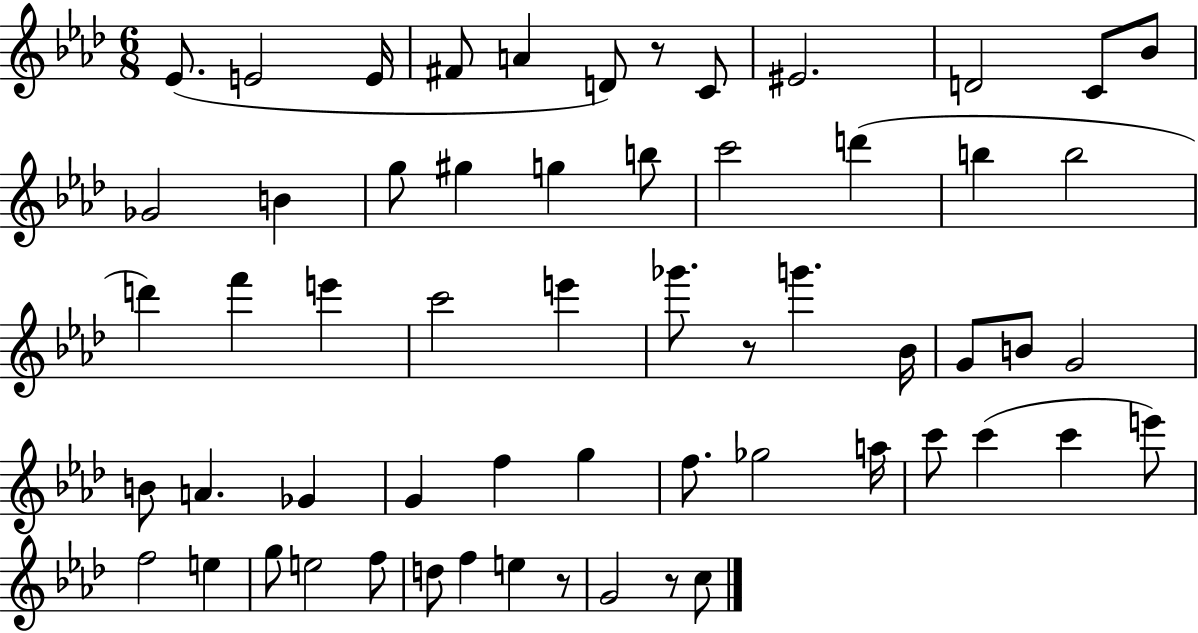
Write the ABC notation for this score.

X:1
T:
M:6/8
L:1/8
K:Ab
(E3/2 =E4 =E/2 | ^F =A2 =D) z C | ^E6 | =D4 C B |
_G4 =B2 | g ^g2 =g2 =b | c'4 (=d'2 | =b2 =b4 |
=d'2) f'2 =e'2 | c'4 =e'2 | _g'3/2 z =g'3 B/2 | G =B G4 |
=B =A3 _G2 | G2 f2 g2 | f3/2 _g4 =a/2 | c' (c'2 c'2 =e') |
f4 =e2 | g =e4 f | =d f2 =e2 z | G4 z c |]